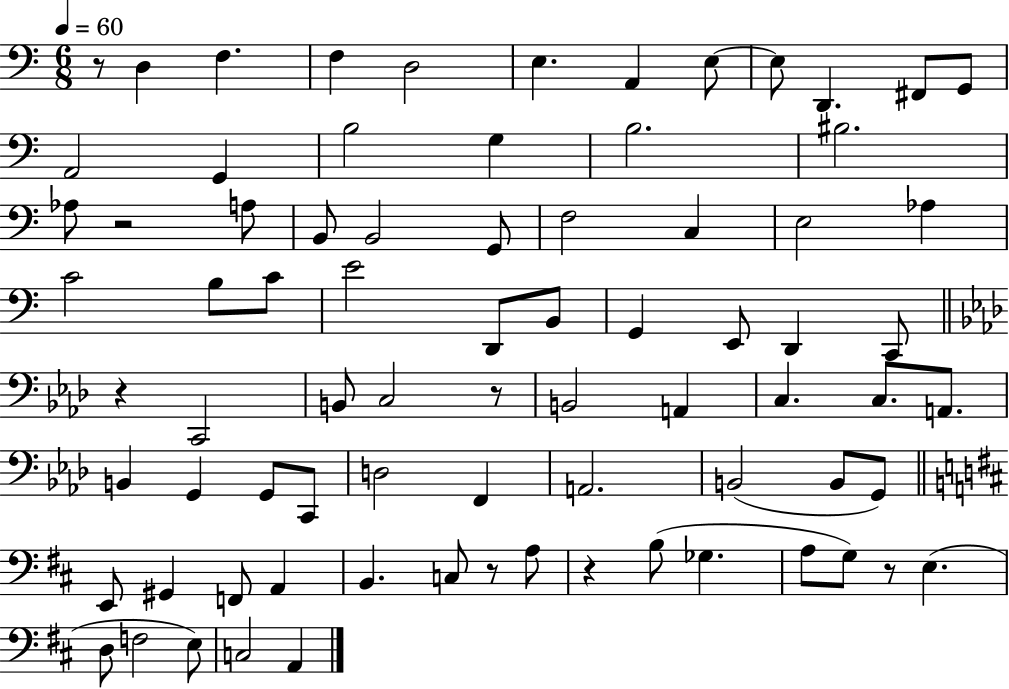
R/e D3/q F3/q. F3/q D3/h E3/q. A2/q E3/e E3/e D2/q. F#2/e G2/e A2/h G2/q B3/h G3/q B3/h. B#3/h. Ab3/e R/h A3/e B2/e B2/h G2/e F3/h C3/q E3/h Ab3/q C4/h B3/e C4/e E4/h D2/e B2/e G2/q E2/e D2/q C2/e R/q C2/h B2/e C3/h R/e B2/h A2/q C3/q. C3/e. A2/e. B2/q G2/q G2/e C2/e D3/h F2/q A2/h. B2/h B2/e G2/e E2/e G#2/q F2/e A2/q B2/q. C3/e R/e A3/e R/q B3/e Gb3/q. A3/e G3/e R/e E3/q. D3/e F3/h E3/e C3/h A2/q